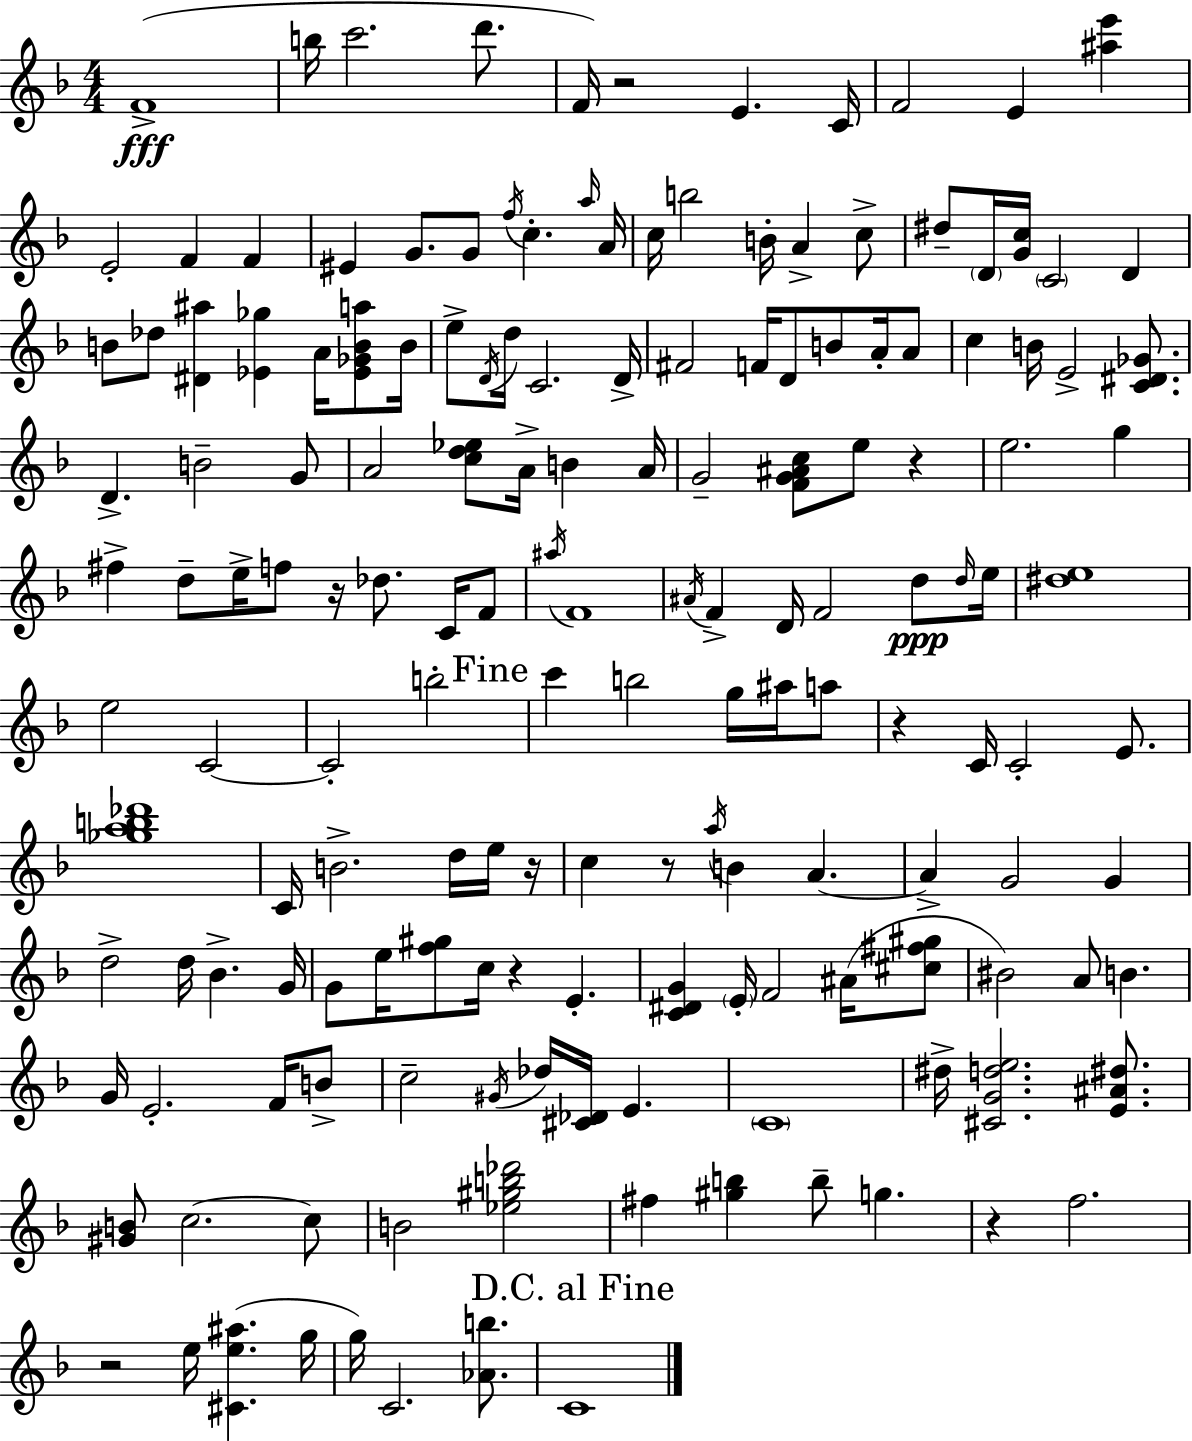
F4/w B5/s C6/h. D6/e. F4/s R/h E4/q. C4/s F4/h E4/q [A#5,E6]/q E4/h F4/q F4/q E#4/q G4/e. G4/e {F5/s} C5/q. {A5/s} A4/s C5/s B5/h B4/s A4/q C5/e D#5/e D4/s [G4,C5]/s C4/h D4/q B4/e Db5/e [D#4,A#5]/q [Eb4,Gb5]/q A4/s [Eb4,Gb4,B4,A5]/e B4/s E5/e {D4/s} D5/s C4/h. D4/s F#4/h F4/s D4/e B4/e A4/s A4/e C5/q B4/s E4/h [C4,D#4,Gb4]/e. D4/q. B4/h G4/e A4/h [C5,D5,Eb5]/e A4/s B4/q A4/s G4/h [F4,G4,A#4,C5]/e E5/e R/q E5/h. G5/q F#5/q D5/e E5/s F5/e R/s Db5/e. C4/s F4/e {A#5/s} F4/w {A#4/s} F4/q D4/s F4/h D5/e {D5/s} E5/s [D#5,E5]/w E5/h C4/h C4/h B5/h C6/q B5/h G5/s A#5/s A5/e R/q C4/s C4/h E4/e. [Gb5,A5,B5,Db6]/w C4/s B4/h. D5/s E5/s R/s C5/q R/e {A5/s} B4/q A4/q. A4/q G4/h G4/q D5/h D5/s Bb4/q. G4/s G4/e E5/s [F5,G#5]/e C5/s R/q E4/q. [C4,D#4,G4]/q E4/s F4/h A#4/s [C#5,F#5,G#5]/e B#4/h A4/e B4/q. G4/s E4/h. F4/s B4/e C5/h {G#4/s} Db5/s [C#4,Db4]/s E4/q. C4/w D#5/s [C#4,G4,D5,E5]/h. [E4,A#4,D#5]/e. [G#4,B4]/e C5/h. C5/e B4/h [Eb5,G#5,B5,Db6]/h F#5/q [G#5,B5]/q B5/e G5/q. R/q F5/h. R/h E5/s [C#4,E5,A#5]/q. G5/s G5/s C4/h. [Ab4,B5]/e. C4/w